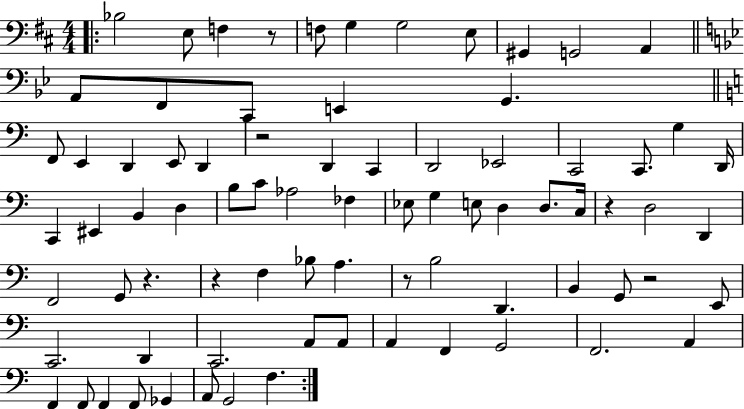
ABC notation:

X:1
T:
M:4/4
L:1/8
K:D clef=bass
|: _B,4 E, =F,2 z | =F, G,2 G,4 E, | ^G,,2 =G,,4 A,,2 ||
K:Gm clef=bass
A,, F,, C,, =E,,2 G,,3 ||
K:C clef=bass
F,, E,,2 D,,2 E,, D,,2 | z4 D,,2 C,,2 | D,,4 _E,,4 | C,,4 C,,3/2 G,2 D,,/2 |
C,,2 ^E,,2 B,,2 D,2 | B, C _A,4 _F,2 | _E, G,2 =E, D,2 D,3/2 C,/2 | z2 D,4 D,,2 |
F,,4 G,, z3 | z2 F,2 _B, A,3 | z B,4 D,,3 | B,,2 G,, z4 E,, |
C,,6 D,,2 | C,,6 A,, A,, | A,,2 F,,2 G,,4 | F,,6 A,,2 |
F,,2 F,, F,,2 F,, _G,,2 | A,, G,,4 F,3 :|